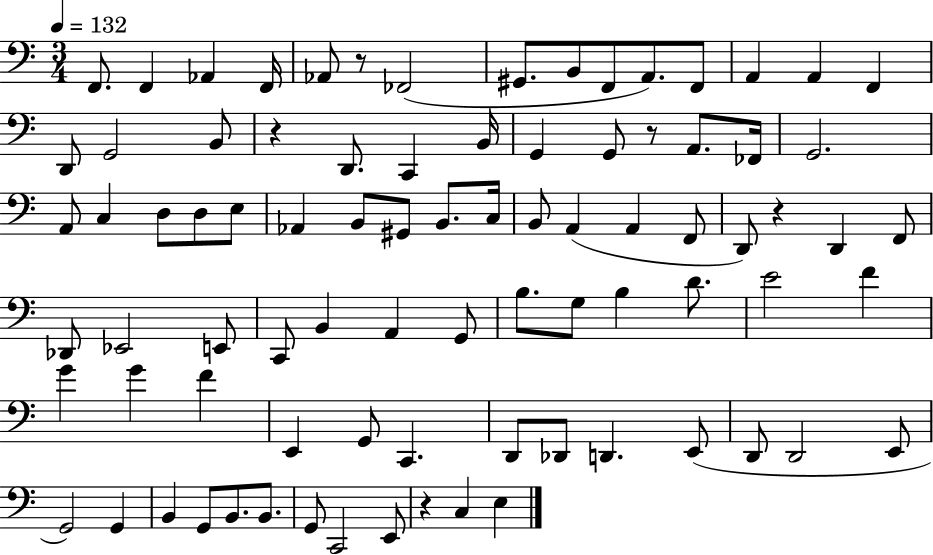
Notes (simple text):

F2/e. F2/q Ab2/q F2/s Ab2/e R/e Fb2/h G#2/e. B2/e F2/e A2/e. F2/e A2/q A2/q F2/q D2/e G2/h B2/e R/q D2/e. C2/q B2/s G2/q G2/e R/e A2/e. Fb2/s G2/h. A2/e C3/q D3/e D3/e E3/e Ab2/q B2/e G#2/e B2/e. C3/s B2/e A2/q A2/q F2/e D2/e R/q D2/q F2/e Db2/e Eb2/h E2/e C2/e B2/q A2/q G2/e B3/e. G3/e B3/q D4/e. E4/h F4/q G4/q G4/q F4/q E2/q G2/e C2/q. D2/e Db2/e D2/q. E2/e D2/e D2/h E2/e G2/h G2/q B2/q G2/e B2/e. B2/e. G2/e C2/h E2/e R/q C3/q E3/q